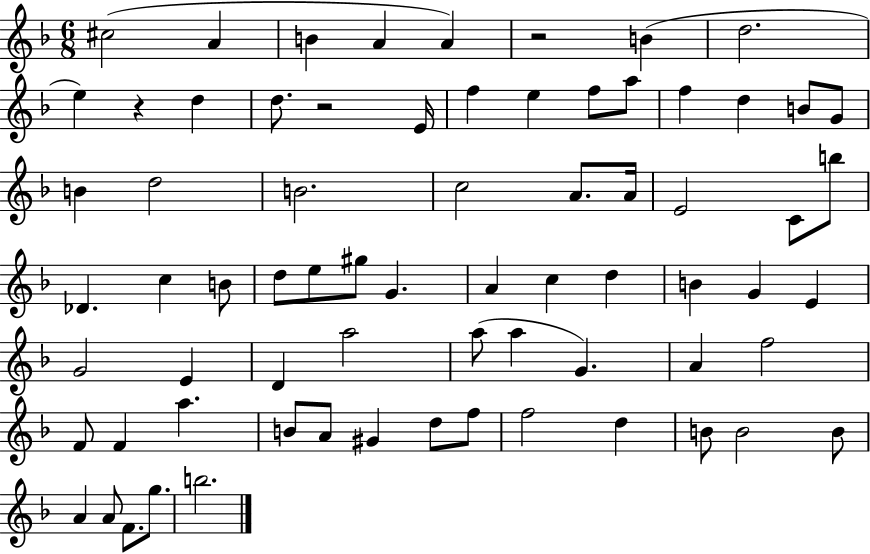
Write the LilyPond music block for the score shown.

{
  \clef treble
  \numericTimeSignature
  \time 6/8
  \key f \major
  cis''2( a'4 | b'4 a'4 a'4) | r2 b'4( | d''2. | \break e''4) r4 d''4 | d''8. r2 e'16 | f''4 e''4 f''8 a''8 | f''4 d''4 b'8 g'8 | \break b'4 d''2 | b'2. | c''2 a'8. a'16 | e'2 c'8 b''8 | \break des'4. c''4 b'8 | d''8 e''8 gis''8 g'4. | a'4 c''4 d''4 | b'4 g'4 e'4 | \break g'2 e'4 | d'4 a''2 | a''8( a''4 g'4.) | a'4 f''2 | \break f'8 f'4 a''4. | b'8 a'8 gis'4 d''8 f''8 | f''2 d''4 | b'8 b'2 b'8 | \break a'4 a'8 f'8. g''8. | b''2. | \bar "|."
}